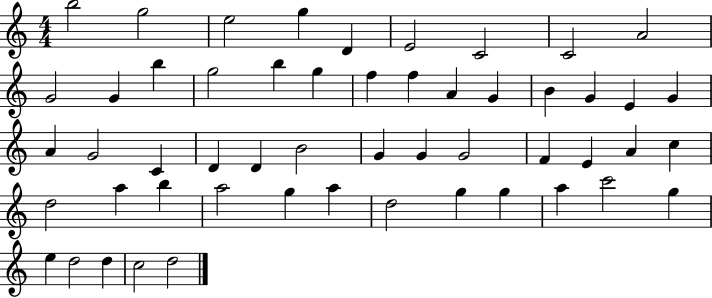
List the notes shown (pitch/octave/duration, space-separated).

B5/h G5/h E5/h G5/q D4/q E4/h C4/h C4/h A4/h G4/h G4/q B5/q G5/h B5/q G5/q F5/q F5/q A4/q G4/q B4/q G4/q E4/q G4/q A4/q G4/h C4/q D4/q D4/q B4/h G4/q G4/q G4/h F4/q E4/q A4/q C5/q D5/h A5/q B5/q A5/h G5/q A5/q D5/h G5/q G5/q A5/q C6/h G5/q E5/q D5/h D5/q C5/h D5/h